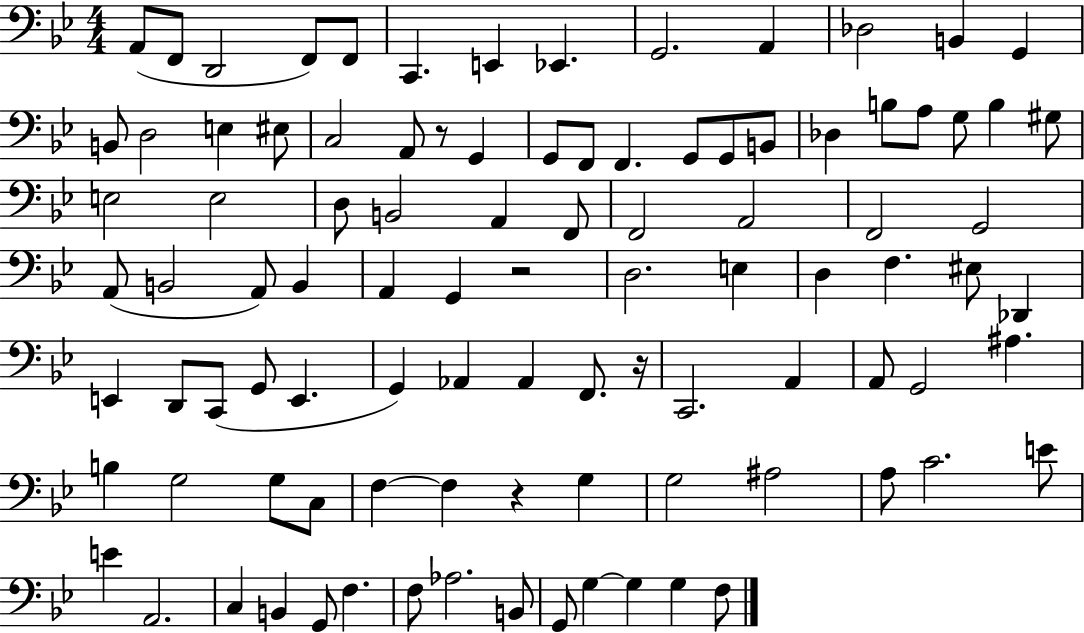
A2/e F2/e D2/h F2/e F2/e C2/q. E2/q Eb2/q. G2/h. A2/q Db3/h B2/q G2/q B2/e D3/h E3/q E#3/e C3/h A2/e R/e G2/q G2/e F2/e F2/q. G2/e G2/e B2/e Db3/q B3/e A3/e G3/e B3/q G#3/e E3/h E3/h D3/e B2/h A2/q F2/e F2/h A2/h F2/h G2/h A2/e B2/h A2/e B2/q A2/q G2/q R/h D3/h. E3/q D3/q F3/q. E#3/e Db2/q E2/q D2/e C2/e G2/e E2/q. G2/q Ab2/q Ab2/q F2/e. R/s C2/h. A2/q A2/e G2/h A#3/q. B3/q G3/h G3/e C3/e F3/q F3/q R/q G3/q G3/h A#3/h A3/e C4/h. E4/e E4/q A2/h. C3/q B2/q G2/e F3/q. F3/e Ab3/h. B2/e G2/e G3/q G3/q G3/q F3/e